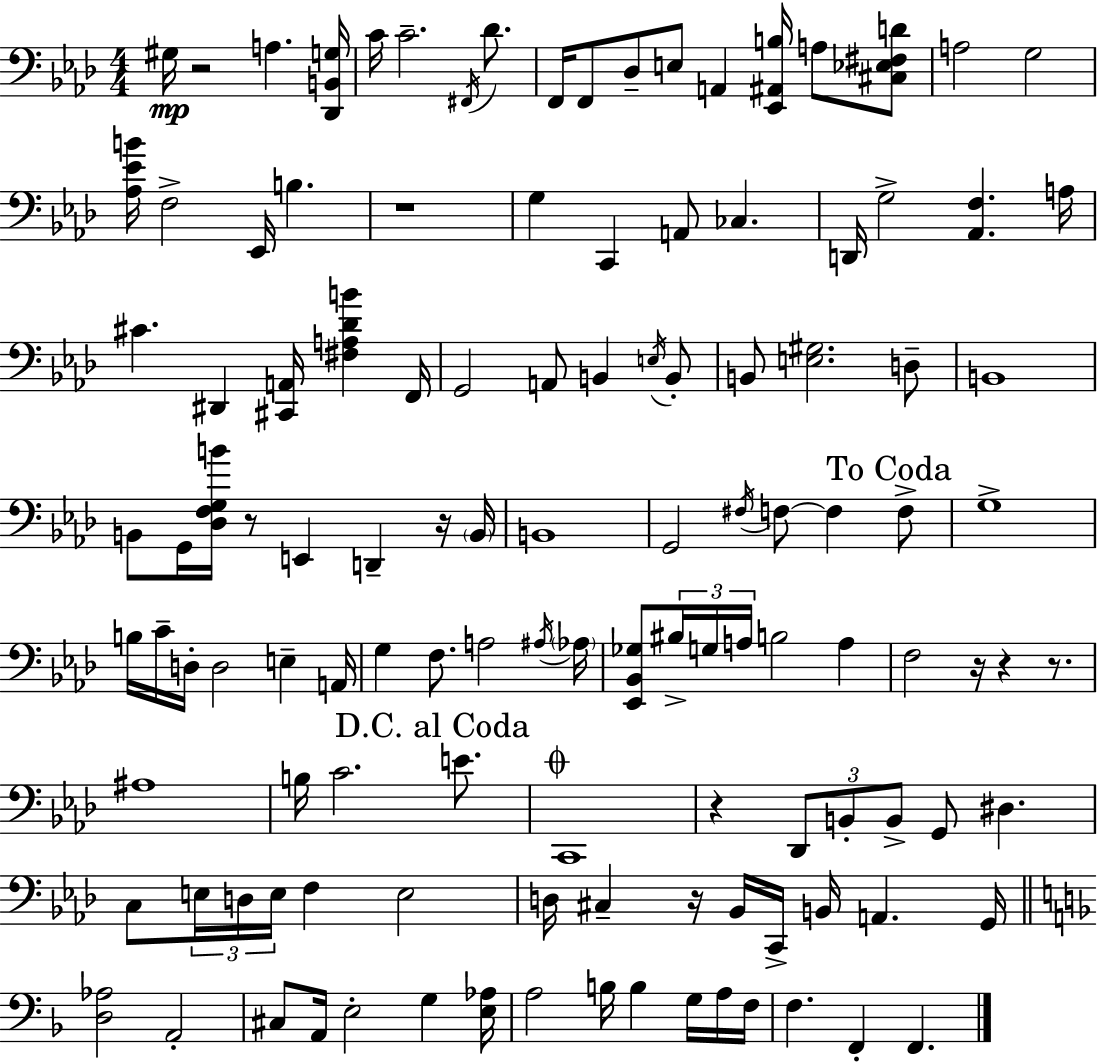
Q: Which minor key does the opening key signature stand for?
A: F minor